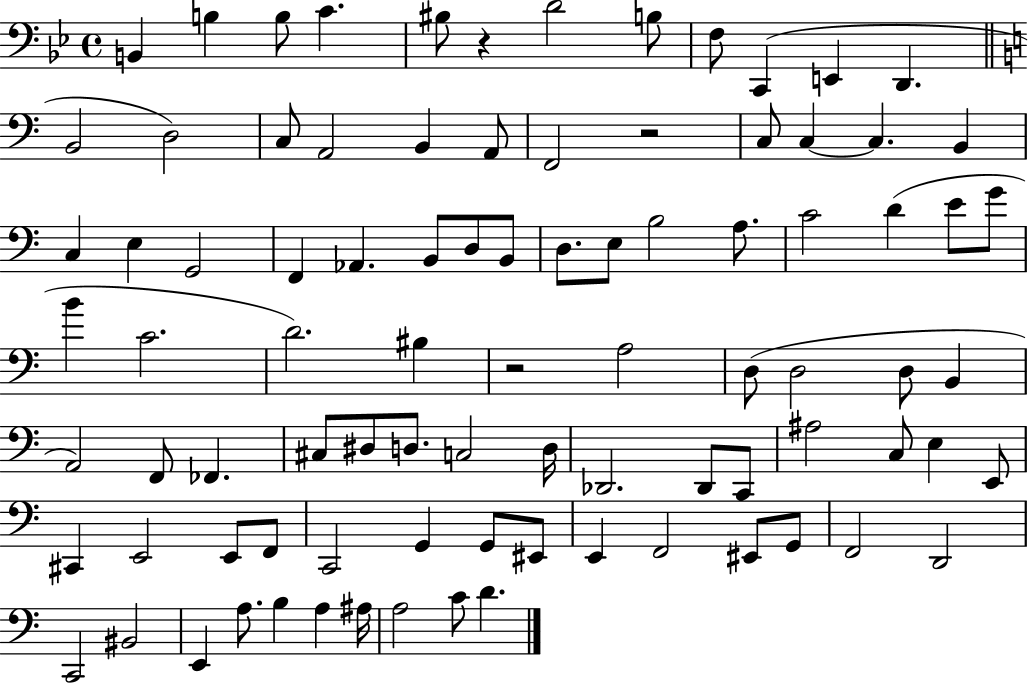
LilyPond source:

{
  \clef bass
  \time 4/4
  \defaultTimeSignature
  \key bes \major
  b,4 b4 b8 c'4. | bis8 r4 d'2 b8 | f8 c,4( e,4 d,4. | \bar "||" \break \key c \major b,2 d2) | c8 a,2 b,4 a,8 | f,2 r2 | c8 c4~ c4. b,4 | \break c4 e4 g,2 | f,4 aes,4. b,8 d8 b,8 | d8. e8 b2 a8. | c'2 d'4( e'8 g'8 | \break b'4 c'2. | d'2.) bis4 | r2 a2 | d8( d2 d8 b,4 | \break a,2) f,8 fes,4. | cis8 dis8 d8. c2 d16 | des,2. des,8 c,8 | ais2 c8 e4 e,8 | \break cis,4 e,2 e,8 f,8 | c,2 g,4 g,8 eis,8 | e,4 f,2 eis,8 g,8 | f,2 d,2 | \break c,2 bis,2 | e,4 a8. b4 a4 ais16 | a2 c'8 d'4. | \bar "|."
}